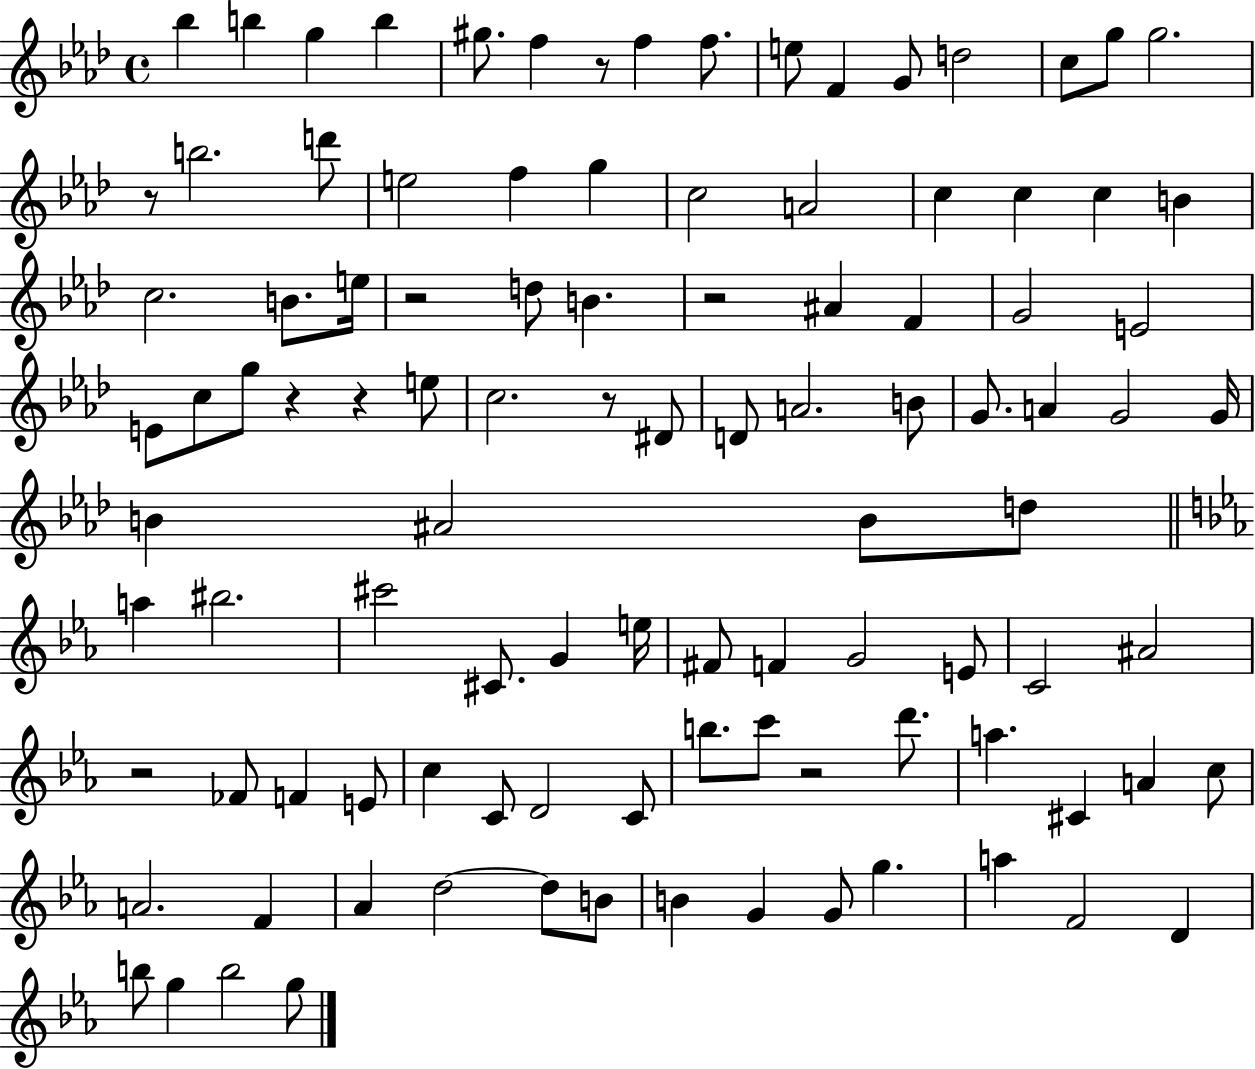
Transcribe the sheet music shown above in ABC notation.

X:1
T:
M:C
L:1/8
K:Ab
b2 =b2 g2 =b2 | ^g3/2 f2 z f2 f3/2 | =e F2 G =d4 | c g g6 |
z =b6 =d' | =e4 f2 g2 | c4 =A4 | c2 c2 c2 =B2 |
c6 =B3/2 =e/2 | z4 =d =B3 | z4 ^A2 F2 | G4 =E4 |
=E c g z2 z2 =e | c6 z ^D | =D =A6 =B | G3/2 =A2 G4 G/2 |
=B2 ^A4 =B =d ||
K:Eb
=a2 ^b6 | ^c'4 ^C3/2 G2 =e/2 | ^F =F2 G4 =E | C4 ^A4 |
z4 _F =F2 =E | c2 C D4 C | =b3/2 c' z4 d'3/2 | =a3 ^C2 =A2 =c |
=A6 F2 | A2 d4- d =B | =B2 G2 G g3 | =a2 F4 D2 |
=b g2 =b4 g |]